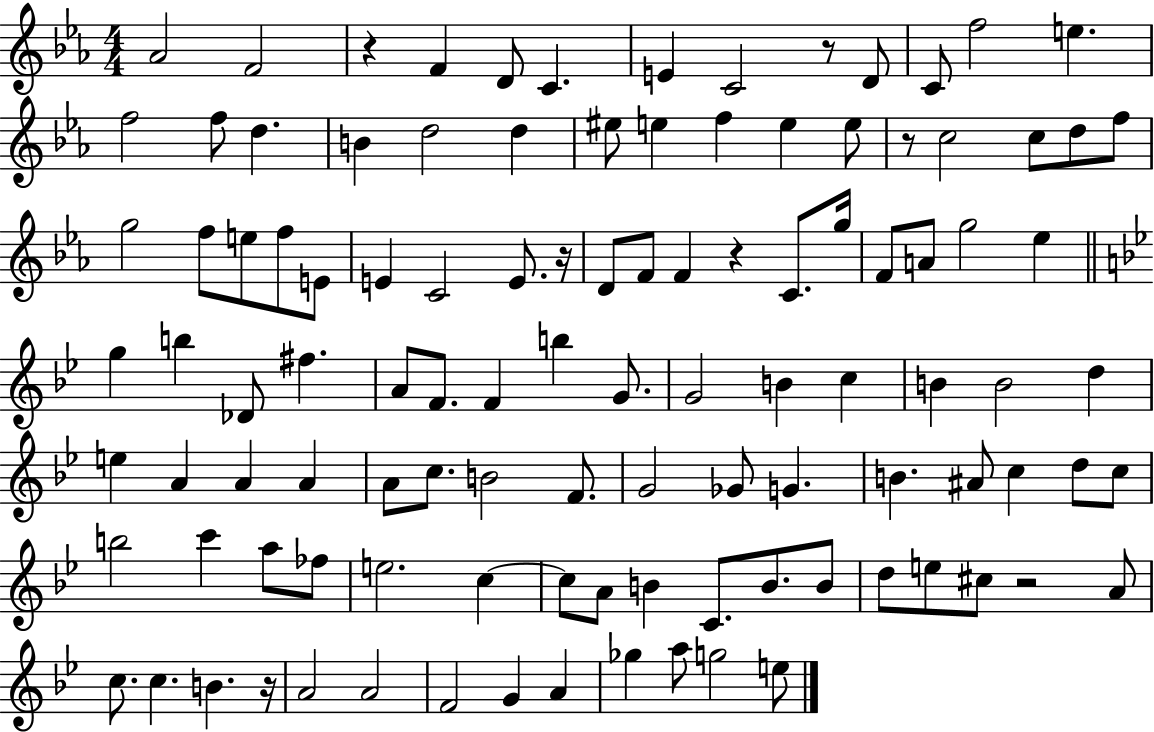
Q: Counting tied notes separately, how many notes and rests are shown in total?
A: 109